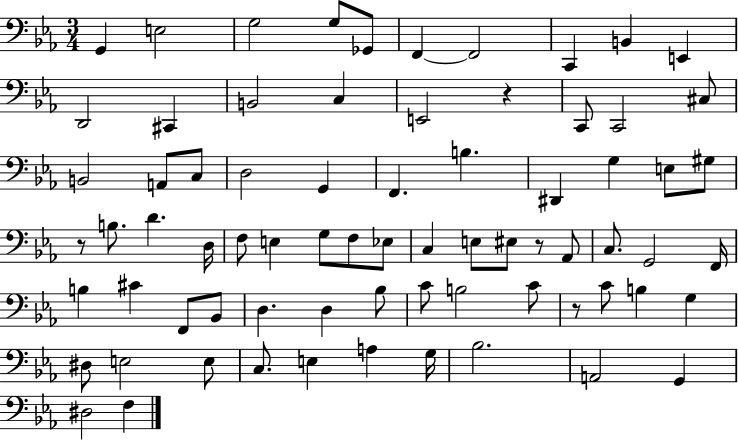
G2/q E3/h G3/h G3/e Gb2/e F2/q F2/h C2/q B2/q E2/q D2/h C#2/q B2/h C3/q E2/h R/q C2/e C2/h C#3/e B2/h A2/e C3/e D3/h G2/q F2/q. B3/q. D#2/q G3/q E3/e G#3/e R/e B3/e. D4/q. D3/s F3/e E3/q G3/e F3/e Eb3/e C3/q E3/e E#3/e R/e Ab2/e C3/e. G2/h F2/s B3/q C#4/q F2/e Bb2/e D3/q. D3/q Bb3/e C4/e B3/h C4/e R/e C4/e B3/q G3/q D#3/e E3/h E3/e C3/e. E3/q A3/q G3/s Bb3/h. A2/h G2/q D#3/h F3/q